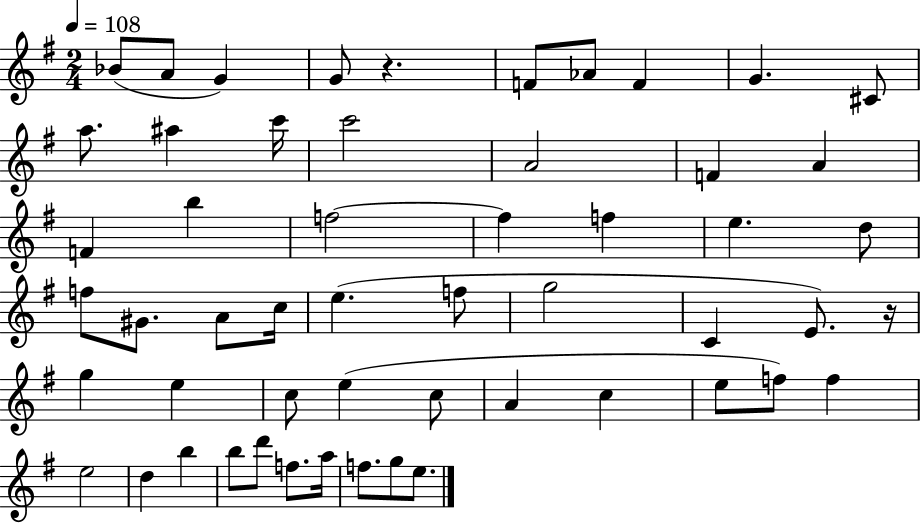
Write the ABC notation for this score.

X:1
T:
M:2/4
L:1/8
Q:1/4=108
K:G
(_B A G2) | G z3 | =F _A =F2 | G3 ^C |
a3/2 ^a2 c'/2 | c'4 | A4 | =F2 A2 |
=F2 b2 | =f4- | =f2 =f2 | e3 d |
=f ^G3/2 A c/2 | (e3 =f | g4 | C2 E3/2) z/2 |
g2 e2 | c (e2 c | A2 c2 | e =f) =f2 |
e4 | d2 b2 | b d' =f3/2 a/2 | =f3/2 g e3/2 |]